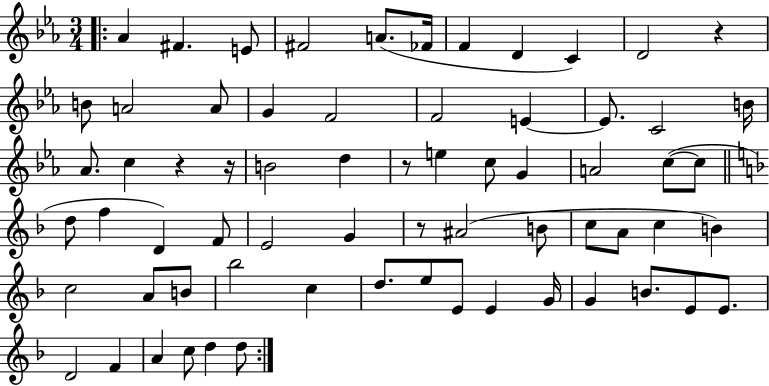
Ab4/q F#4/q. E4/e F#4/h A4/e. Fb4/s F4/q D4/q C4/q D4/h R/q B4/e A4/h A4/e G4/q F4/h F4/h E4/q E4/e. C4/h B4/s Ab4/e. C5/q R/q R/s B4/h D5/q R/e E5/q C5/e G4/q A4/h C5/e C5/e D5/e F5/q D4/q F4/e E4/h G4/q R/e A#4/h B4/e C5/e A4/e C5/q B4/q C5/h A4/e B4/e Bb5/h C5/q D5/e. E5/e E4/e E4/q G4/s G4/q B4/e. E4/e E4/e. D4/h F4/q A4/q C5/e D5/q D5/e